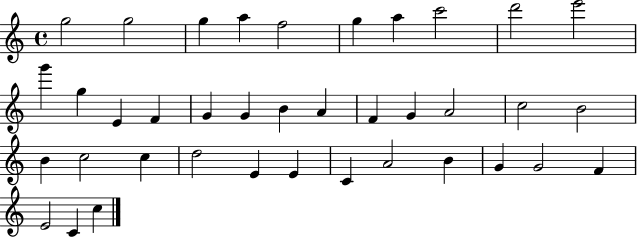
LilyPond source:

{
  \clef treble
  \time 4/4
  \defaultTimeSignature
  \key c \major
  g''2 g''2 | g''4 a''4 f''2 | g''4 a''4 c'''2 | d'''2 e'''2 | \break g'''4 g''4 e'4 f'4 | g'4 g'4 b'4 a'4 | f'4 g'4 a'2 | c''2 b'2 | \break b'4 c''2 c''4 | d''2 e'4 e'4 | c'4 a'2 b'4 | g'4 g'2 f'4 | \break e'2 c'4 c''4 | \bar "|."
}